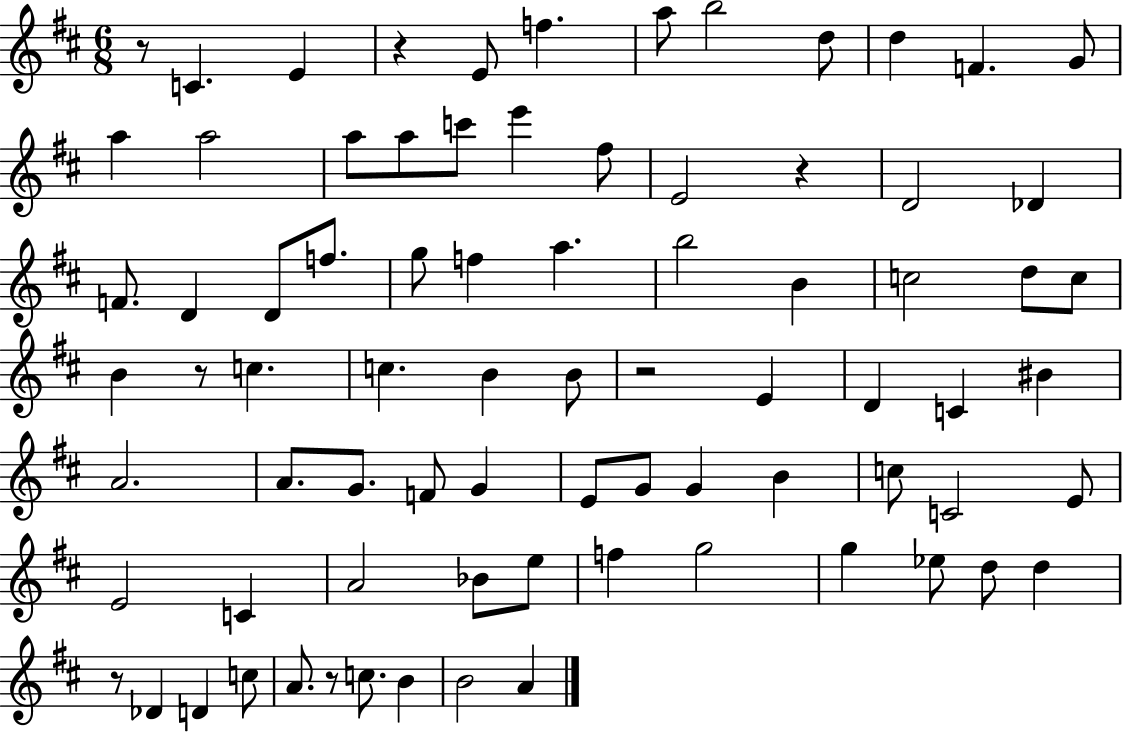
{
  \clef treble
  \numericTimeSignature
  \time 6/8
  \key d \major
  r8 c'4. e'4 | r4 e'8 f''4. | a''8 b''2 d''8 | d''4 f'4. g'8 | \break a''4 a''2 | a''8 a''8 c'''8 e'''4 fis''8 | e'2 r4 | d'2 des'4 | \break f'8. d'4 d'8 f''8. | g''8 f''4 a''4. | b''2 b'4 | c''2 d''8 c''8 | \break b'4 r8 c''4. | c''4. b'4 b'8 | r2 e'4 | d'4 c'4 bis'4 | \break a'2. | a'8. g'8. f'8 g'4 | e'8 g'8 g'4 b'4 | c''8 c'2 e'8 | \break e'2 c'4 | a'2 bes'8 e''8 | f''4 g''2 | g''4 ees''8 d''8 d''4 | \break r8 des'4 d'4 c''8 | a'8. r8 c''8. b'4 | b'2 a'4 | \bar "|."
}